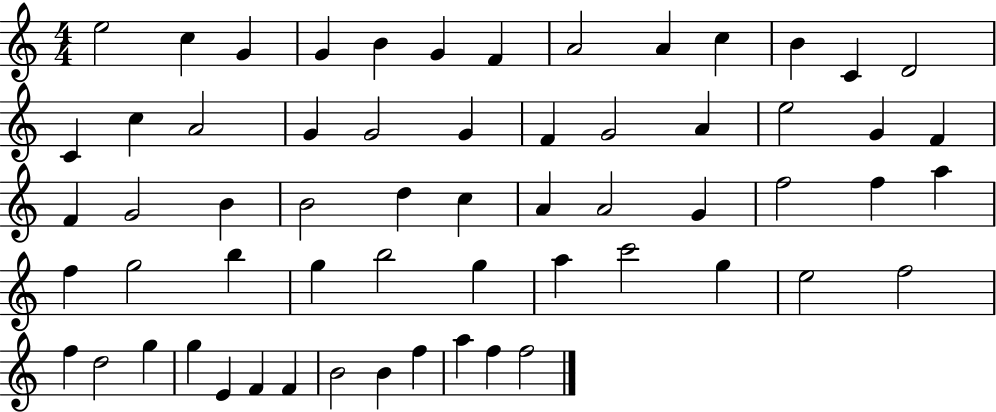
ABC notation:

X:1
T:
M:4/4
L:1/8
K:C
e4 c2 G2 | G2 B2 G2 F2 | A4 A2 c2 | B2 C2 D4 |
C2 c2 A4 | G2 G4 G2 | F2 G4 A2 | e4 G2 F2 |
F2 G4 B2 | B4 d2 c2 | A2 A4 G2 | f4 f2 a2 |
f2 g4 b2 | g2 b4 g2 | a2 c'4 g2 | e4 f4 |
f2 d4 g2 | g2 E2 F2 F2 | B4 B2 f2 | a2 f2 f4 |]